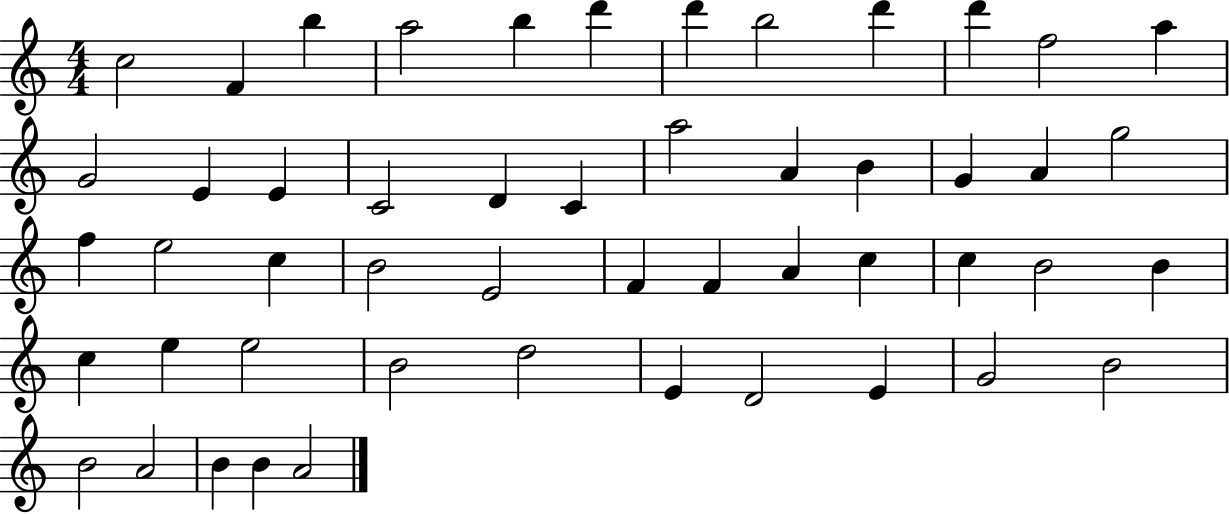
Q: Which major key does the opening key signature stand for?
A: C major